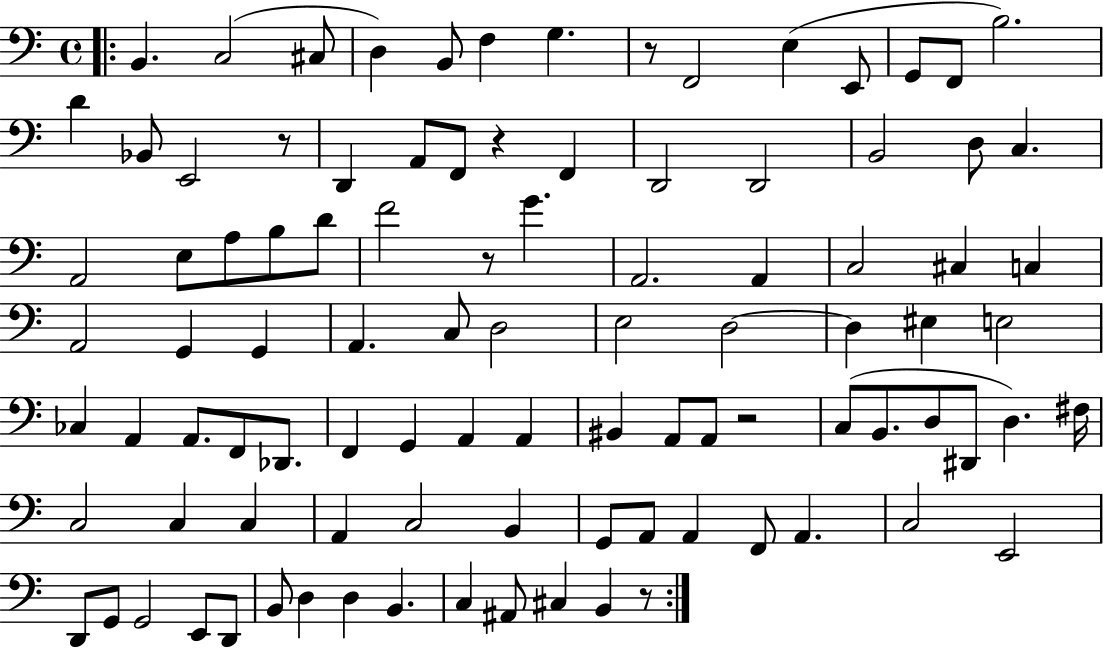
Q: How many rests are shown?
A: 6